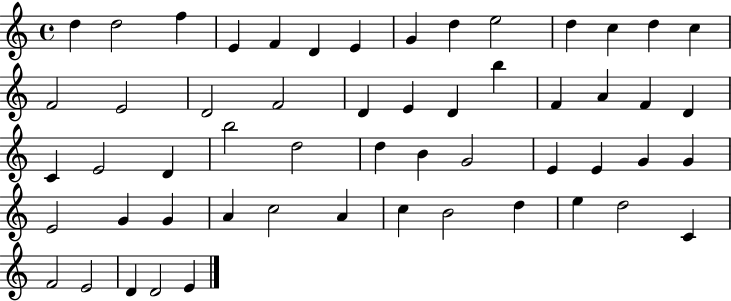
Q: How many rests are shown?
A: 0